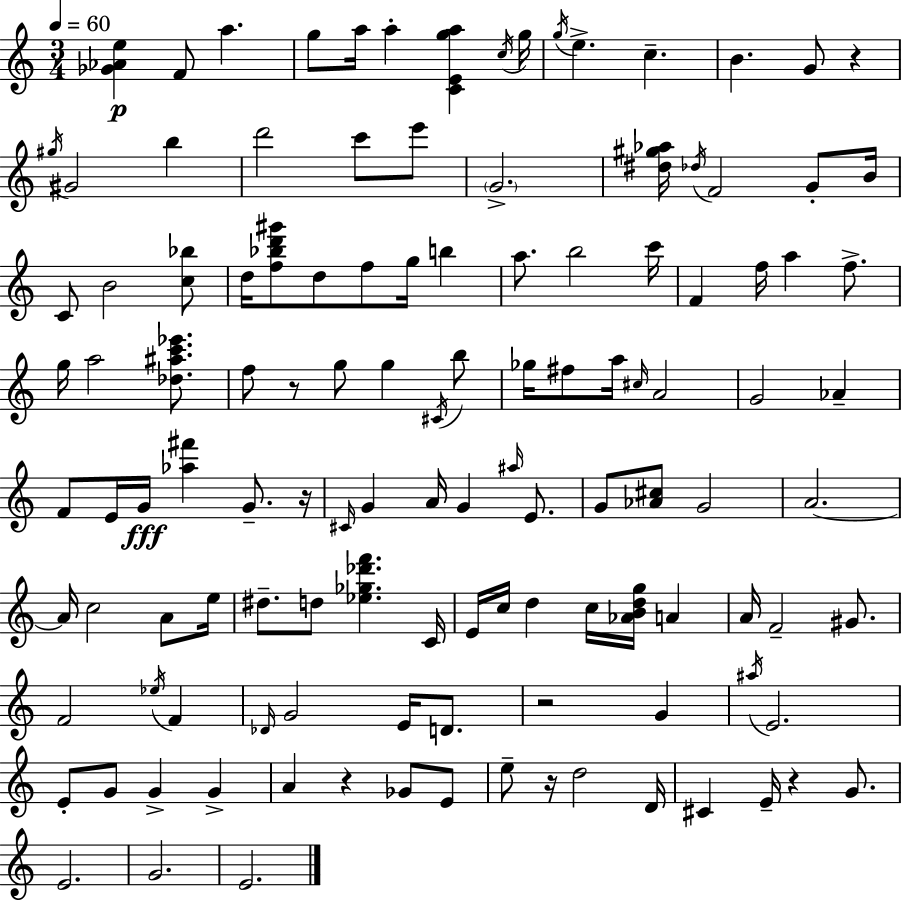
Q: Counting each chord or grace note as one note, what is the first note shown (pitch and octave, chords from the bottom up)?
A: [Gb4,Ab4,E5]